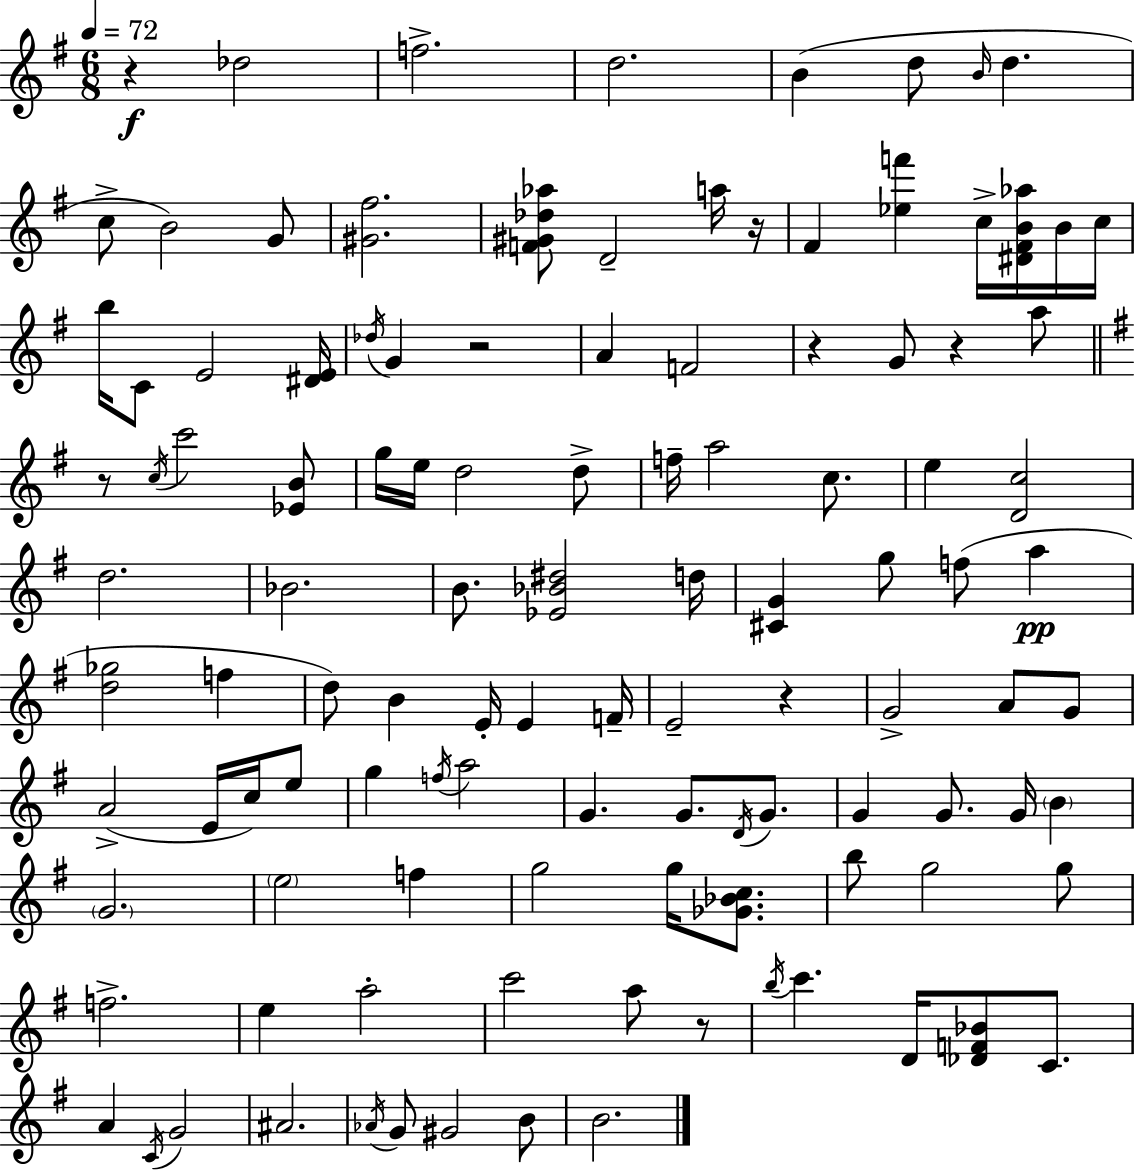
{
  \clef treble
  \numericTimeSignature
  \time 6/8
  \key e \minor
  \tempo 4 = 72
  r4\f des''2 | f''2.-> | d''2. | b'4( d''8 \grace { b'16 } d''4. | \break c''8-> b'2) g'8 | <gis' fis''>2. | <f' gis' des'' aes''>8 d'2-- a''16 r16 | fis'4 <ees'' f'''>4 c''16-> <dis' fis' b' aes''>16 b'16 c''16 | \break b''16 c'8 e'2 <dis' e'>16 | \acciaccatura { des''16 } g'4 r2 | a'4 f'2 | r4 g'8 r4 a''8 | \break \bar "||" \break \key g \major r8 \acciaccatura { c''16 } c'''2 <ees' b'>8 | g''16 e''16 d''2 d''8-> | f''16-- a''2 c''8. | e''4 <d' c''>2 | \break d''2. | bes'2. | b'8. <ees' bes' dis''>2 d''16 | <cis' g'>4 g''8 f''8( a''4\pp | \break <d'' ges''>2 f''4 | d''8) b'4 e'16-. e'4 f'16-- | e'2-- r4 | g'2-> a'8 g'8 | \break a'2->( e'16 c''16) e''8 | g''4 \acciaccatura { f''16 } a''2 | g'4. g'8. \acciaccatura { d'16 } g'8. | g'4 g'8. g'16 \parenthesize b'4 | \break \parenthesize g'2. | \parenthesize e''2 f''4 | g''2 g''16 <ges' bes' c''>8. | b''8 g''2 g''8 | \break f''2.-> | e''4 a''2-. | c'''2 a''8 r8 | \acciaccatura { b''16 } c'''4. d'16 <des' f' bes'>8 c'8. | \break a'4 \acciaccatura { c'16 } g'2 | ais'2. | \acciaccatura { aes'16 } g'8 gis'2 b'8 | b'2. | \break \bar "|."
}